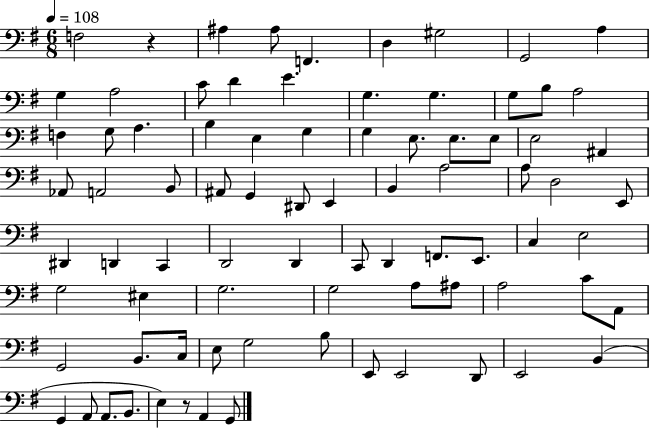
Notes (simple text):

F3/h R/q A#3/q A#3/e F2/q. D3/q G#3/h G2/h A3/q G3/q A3/h C4/e D4/q E4/q. G3/q. G3/q. G3/e B3/e A3/h F3/q G3/e A3/q. B3/q E3/q G3/q G3/q E3/e. E3/e. E3/e E3/h A#2/q Ab2/e A2/h B2/e A#2/e G2/q D#2/e E2/q B2/q A3/h A3/e D3/h E2/e D#2/q D2/q C2/q D2/h D2/q C2/e D2/q F2/e. E2/e. C3/q E3/h G3/h E#3/q G3/h. G3/h A3/e A#3/e A3/h C4/e A2/e G2/h B2/e. C3/s E3/e G3/h B3/e E2/e E2/h D2/e E2/h B2/q G2/q A2/e A2/e. B2/e. E3/q R/e A2/q G2/e